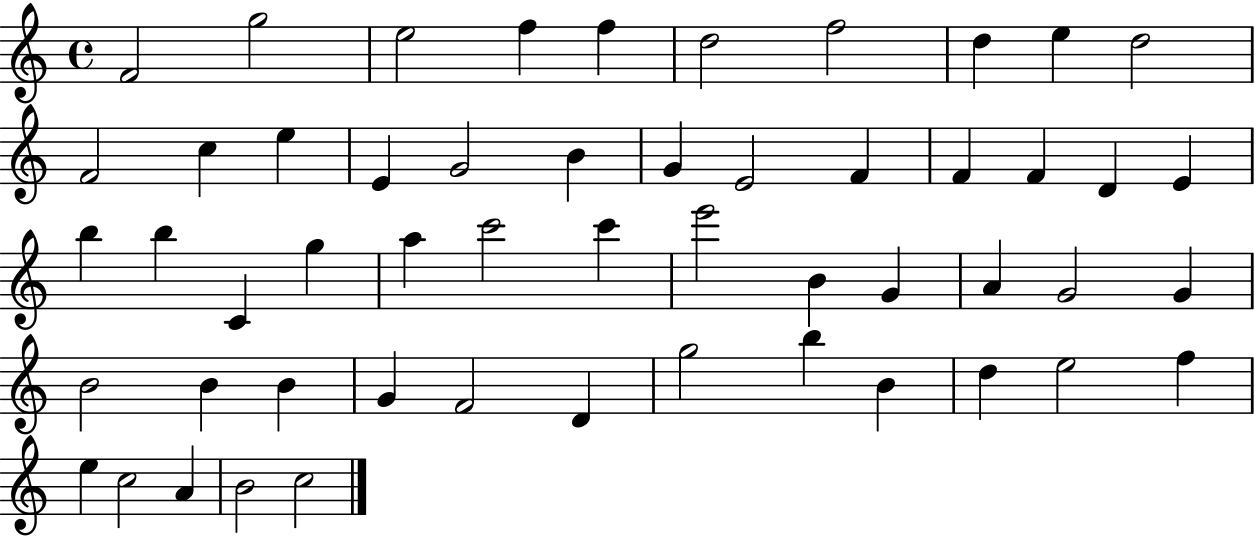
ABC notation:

X:1
T:
M:C
L:1/8
K:C
F4 g4 | e4 f2 f2 | d4 f4 | d2 e2 d4 |
F4 c2 e2 | E2 G4 B2 | G2 E4 F2 | F2 F2 D2 E2 |
b2 b2 C2 g2 | a2 c'4 c'2 | e'4 B2 G2 | A2 G4 G2 |
B4 B2 B2 | G2 F4 D2 | g4 b2 B2 | d2 e4 f2 |
e2 c4 A2 | B4 c4 |]